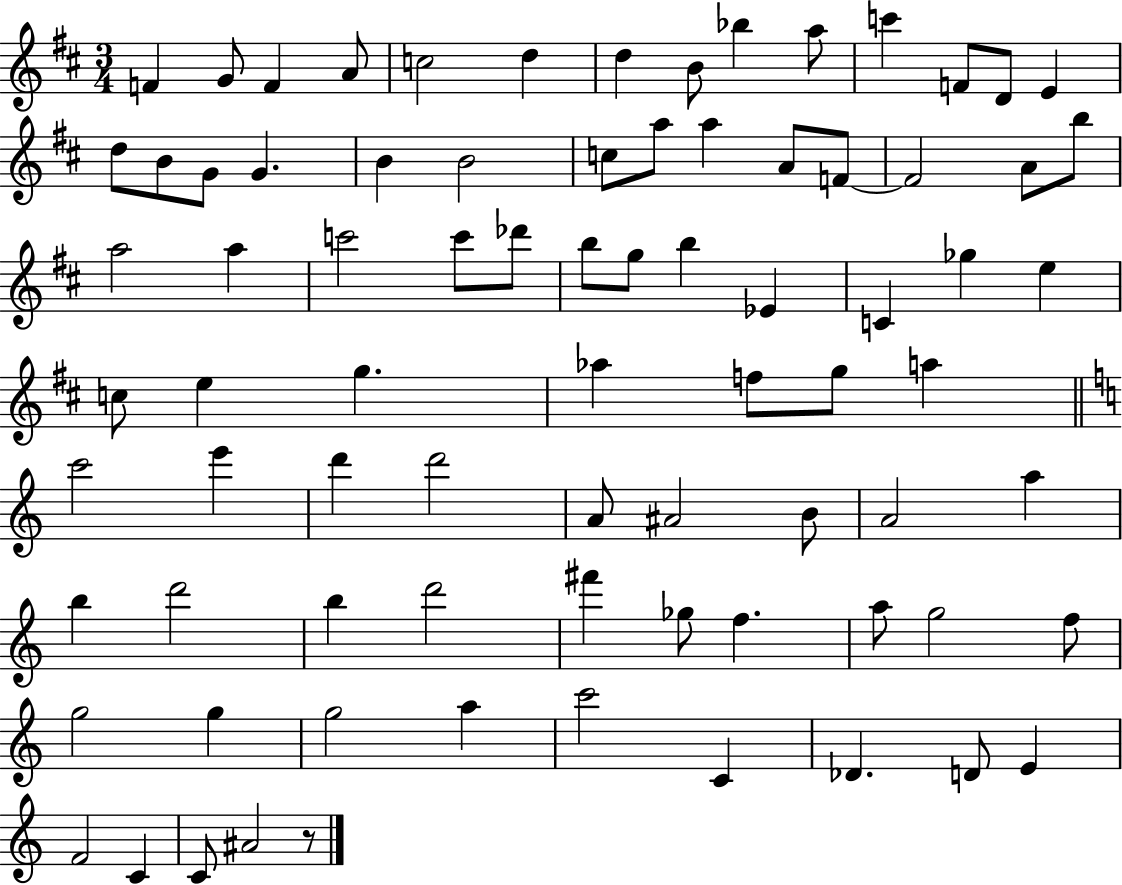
X:1
T:
M:3/4
L:1/8
K:D
=F2 G =F2 A | =c4 d2 | d2 B _b2 a | =c'2 =F D E2 |
d B G G3 | B2 B4 | =c a a2 A =F- | =F4 A b |
a4 a2 | =c'4 =c' _d' | b g b2 _E2 | =C2 _g2 e2 |
=c e2 g3 | _a2 =f g =a2 ||
K:C
c'4 e'2 | d'2 d'4 | A ^A4 B | A4 a2 |
b2 d'4 | b2 d'4 | ^f'2 _g =f3 | a g4 f |
g4 g2 | g4 a2 | c'4 C2 | _D3 =D E2 |
F4 C2 | C ^A4 z |]